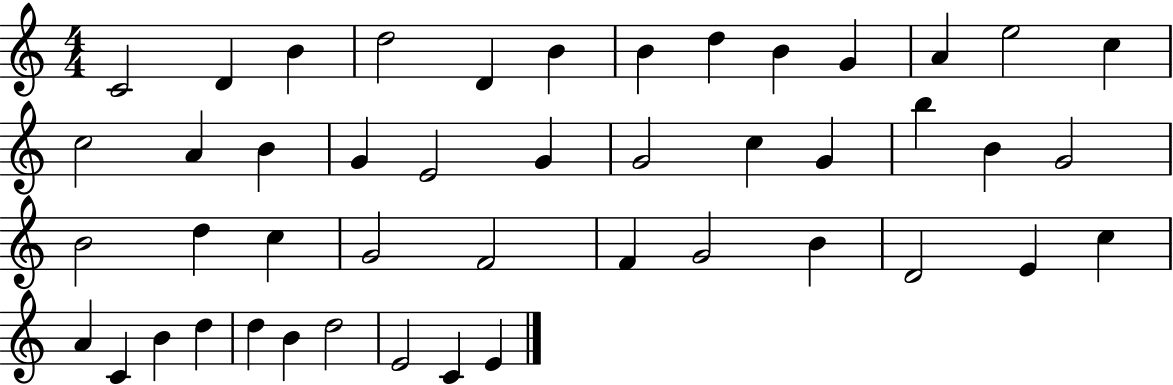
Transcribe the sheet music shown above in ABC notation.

X:1
T:
M:4/4
L:1/8
K:C
C4 D2 B2 | d4 D2 B2 | B2 d2 B2 G2 | A2 e4 c2 |
c4 A2 B2 | G2 E4 G2 | G4 c2 G2 | b2 B2 G4 |
B4 d2 c2 | G4 F4 | F2 G4 B2 | D4 E2 c2 |
A2 C2 B2 d2 | d2 B2 d4 | E4 C2 E2 |]